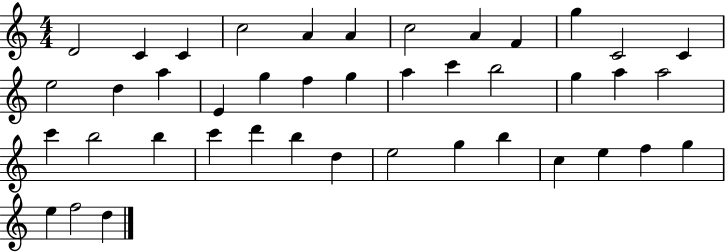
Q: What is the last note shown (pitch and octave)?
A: D5